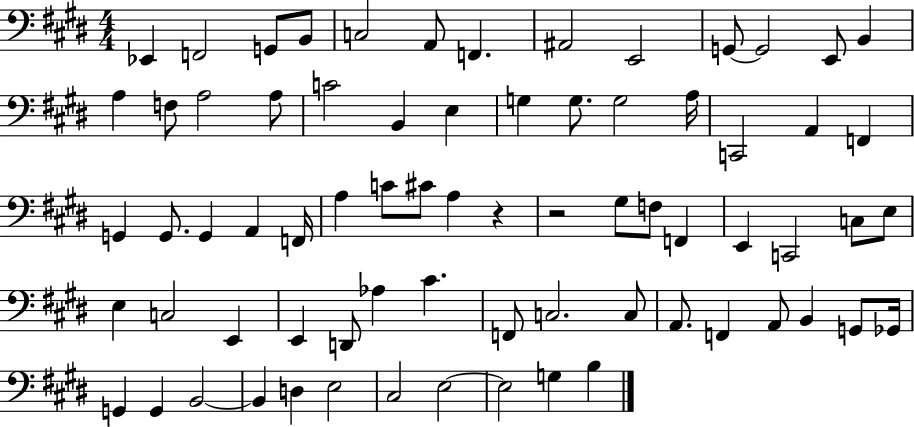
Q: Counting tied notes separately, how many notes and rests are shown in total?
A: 72